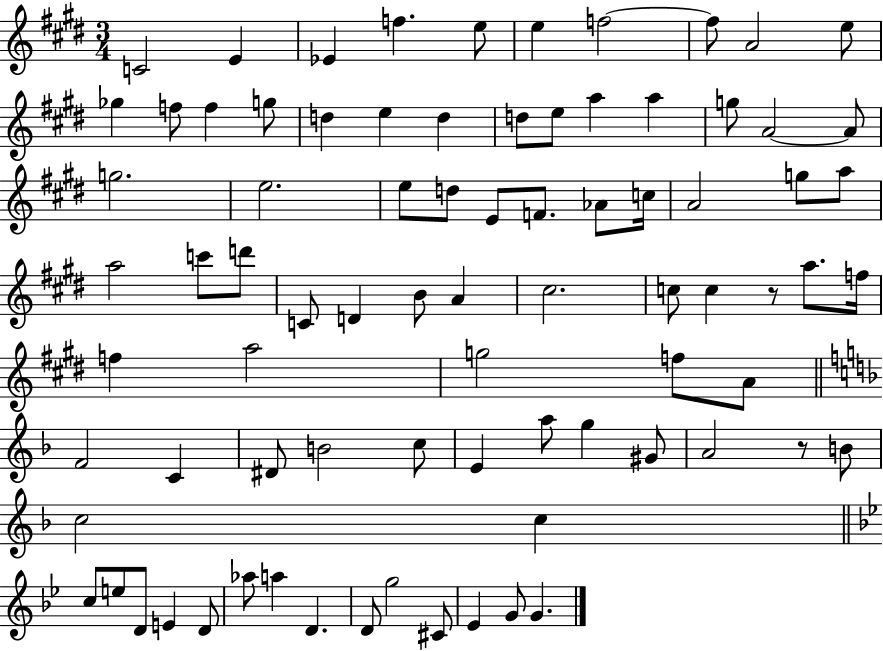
{
  \clef treble
  \numericTimeSignature
  \time 3/4
  \key e \major
  c'2 e'4 | ees'4 f''4. e''8 | e''4 f''2~ | f''8 a'2 e''8 | \break ges''4 f''8 f''4 g''8 | d''4 e''4 d''4 | d''8 e''8 a''4 a''4 | g''8 a'2~ a'8 | \break g''2. | e''2. | e''8 d''8 e'8 f'8. aes'8 c''16 | a'2 g''8 a''8 | \break a''2 c'''8 d'''8 | c'8 d'4 b'8 a'4 | cis''2. | c''8 c''4 r8 a''8. f''16 | \break f''4 a''2 | g''2 f''8 a'8 | \bar "||" \break \key f \major f'2 c'4 | dis'8 b'2 c''8 | e'4 a''8 g''4 gis'8 | a'2 r8 b'8 | \break c''2 c''4 | \bar "||" \break \key bes \major c''8 e''8 d'8 e'4 d'8 | aes''8 a''4 d'4. | d'8 g''2 cis'8 | ees'4 g'8 g'4. | \break \bar "|."
}